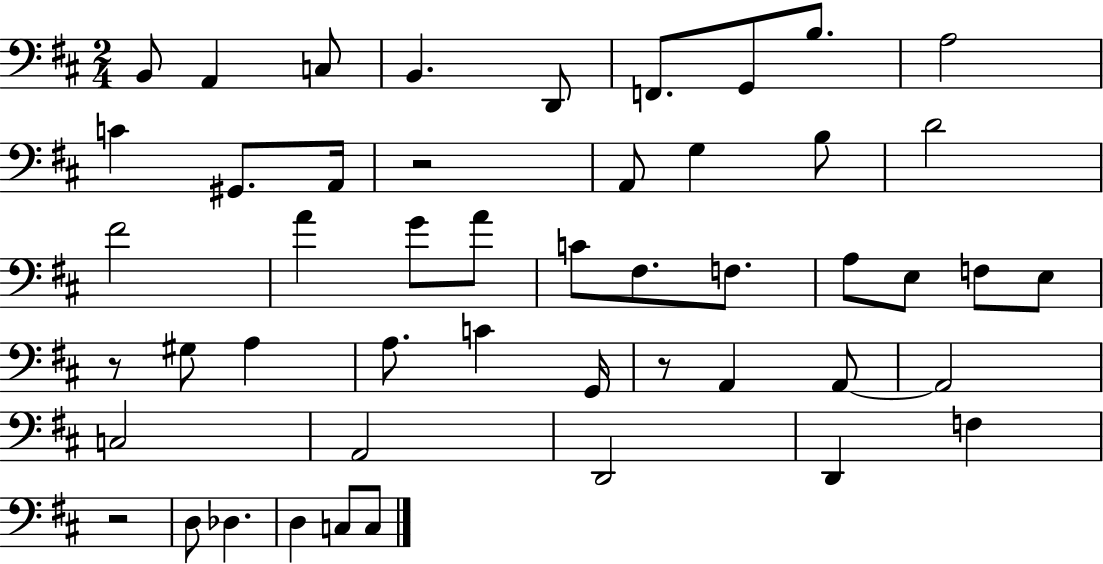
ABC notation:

X:1
T:
M:2/4
L:1/8
K:D clef=bass
B,, A,,2 =C, | B,,3 D,, | =F,,3/2 G,, B,3/2 | A,4 |
=C2 ^G,,3/2 A,,/2 | z4 | A,, G,2 B, | D4 |
F4 | A2 G A | =C F,3/2 =F,3/2 | A, E, =F, E, |
z ^G, A,2 | A,3/2 =C2 G,,/2 | z A,,2 A,,- | A,,4 |
=C,4 | A,,4 | D,,4 | D,,2 =F,2 |
z4 | D, _D,3 | D,2 =C, =C, |]